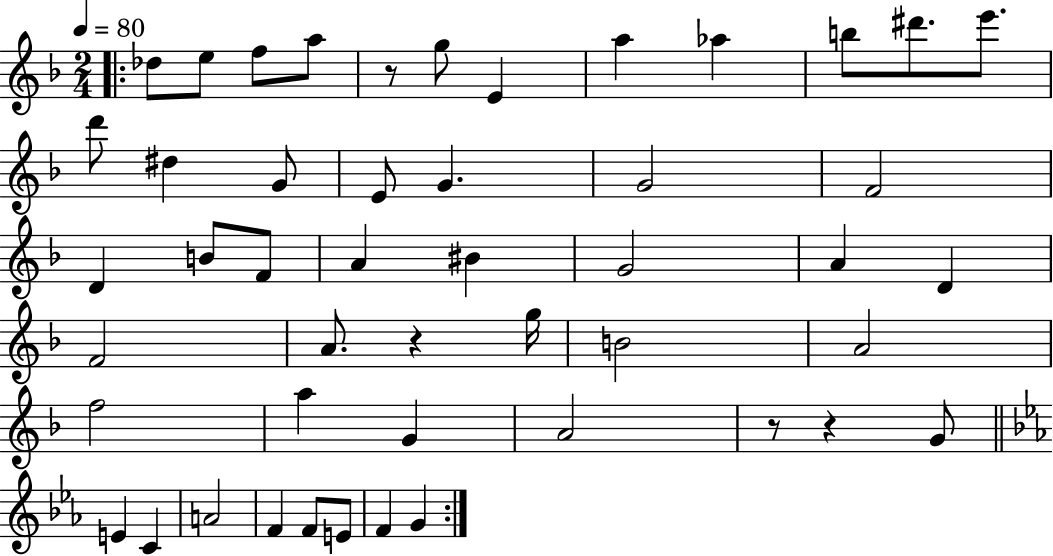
Db5/e E5/e F5/e A5/e R/e G5/e E4/q A5/q Ab5/q B5/e D#6/e. E6/e. D6/e D#5/q G4/e E4/e G4/q. G4/h F4/h D4/q B4/e F4/e A4/q B#4/q G4/h A4/q D4/q F4/h A4/e. R/q G5/s B4/h A4/h F5/h A5/q G4/q A4/h R/e R/q G4/e E4/q C4/q A4/h F4/q F4/e E4/e F4/q G4/q